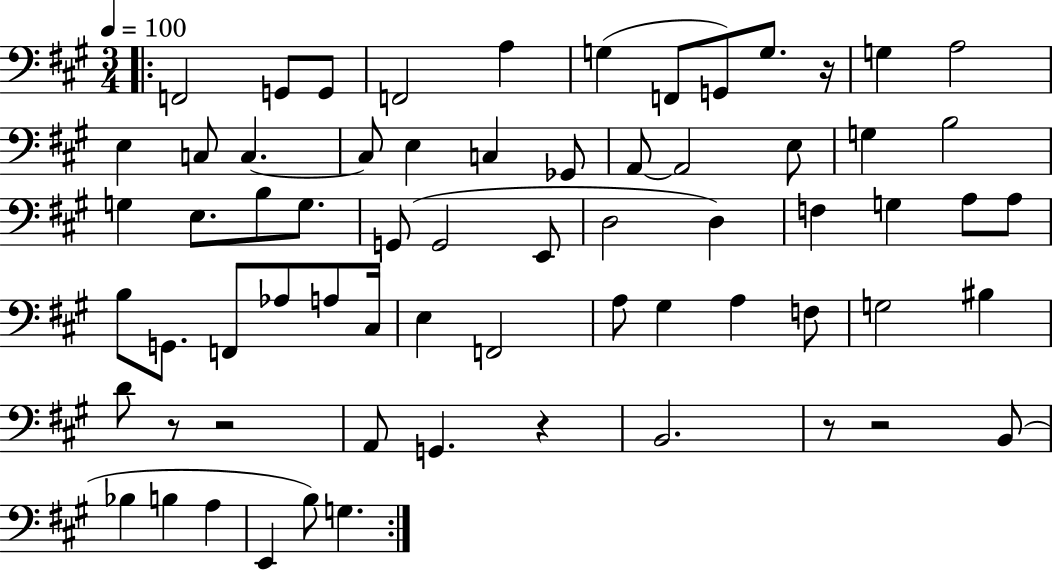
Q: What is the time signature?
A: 3/4